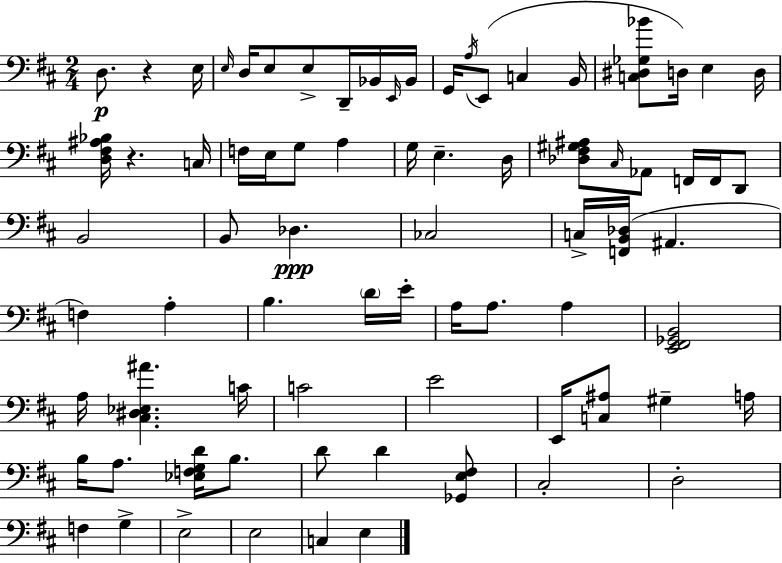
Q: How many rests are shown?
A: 2